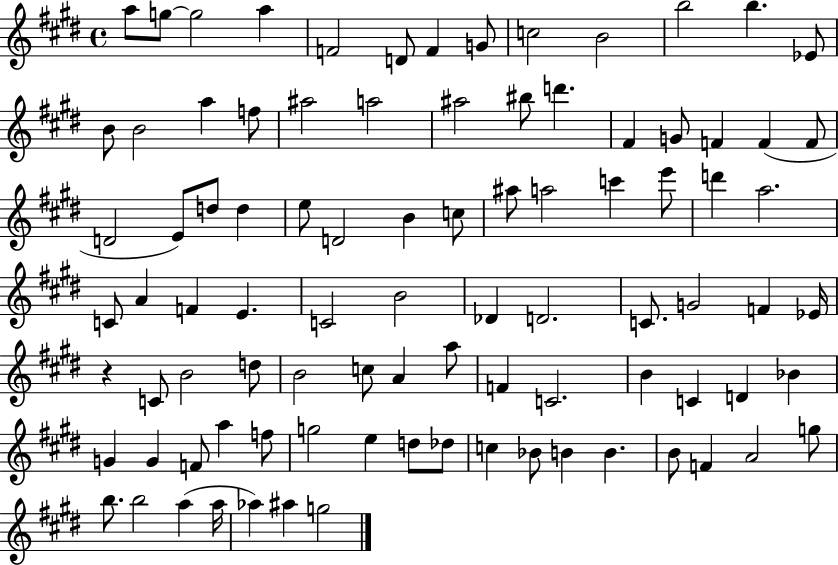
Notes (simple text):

A5/e G5/e G5/h A5/q F4/h D4/e F4/q G4/e C5/h B4/h B5/h B5/q. Eb4/e B4/e B4/h A5/q F5/e A#5/h A5/h A#5/h B#5/e D6/q. F#4/q G4/e F4/q F4/q F4/e D4/h E4/e D5/e D5/q E5/e D4/h B4/q C5/e A#5/e A5/h C6/q E6/e D6/q A5/h. C4/e A4/q F4/q E4/q. C4/h B4/h Db4/q D4/h. C4/e. G4/h F4/q Eb4/s R/q C4/e B4/h D5/e B4/h C5/e A4/q A5/e F4/q C4/h. B4/q C4/q D4/q Bb4/q G4/q G4/q F4/e A5/q F5/e G5/h E5/q D5/e Db5/e C5/q Bb4/e B4/q B4/q. B4/e F4/q A4/h G5/e B5/e. B5/h A5/q A5/s Ab5/q A#5/q G5/h